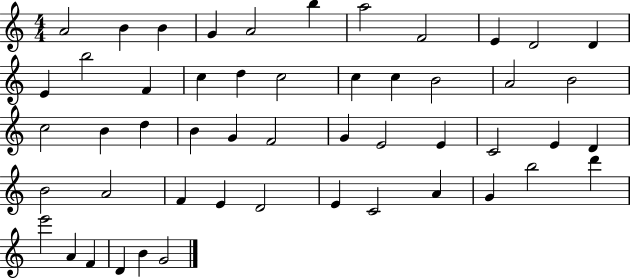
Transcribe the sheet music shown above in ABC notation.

X:1
T:
M:4/4
L:1/8
K:C
A4 B2 B2 | G2 A4 b2 | a4 F4 | E2 D4 D2 |
E2 b4 F2 | c2 d2 c4 | c2 c2 B4 | A4 B4 |
c4 B2 d2 | B2 G2 F4 | G2 E4 E2 | C4 E2 D2 |
B4 A4 | F2 E2 D4 | E2 C4 A2 | G2 b4 d'2 |
e'4 A2 F2 | D2 B2 G4 |]